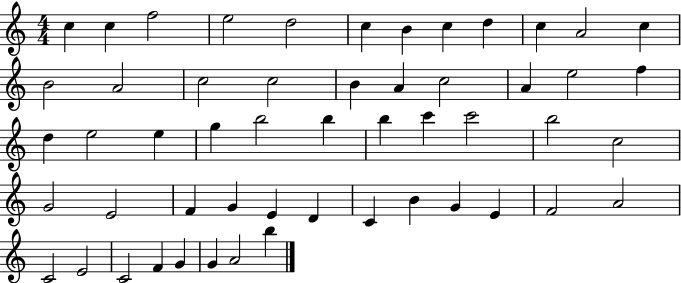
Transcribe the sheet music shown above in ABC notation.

X:1
T:
M:4/4
L:1/8
K:C
c2 c2 f4 | e4 d4 | c2 B2 c2 d2 | c2 A4 c2 |
B4 A4 | c4 c4 | B2 A2 c4 | A2 e4 f2 |
d2 e4 e2 | g2 b4 b2 | b2 c'2 c'4 | b4 c4 |
G4 E4 | F2 G2 E2 D2 | C2 B2 G2 E2 | F4 A4 |
C4 E4 | C4 F2 G2 | G2 A4 b2 |]